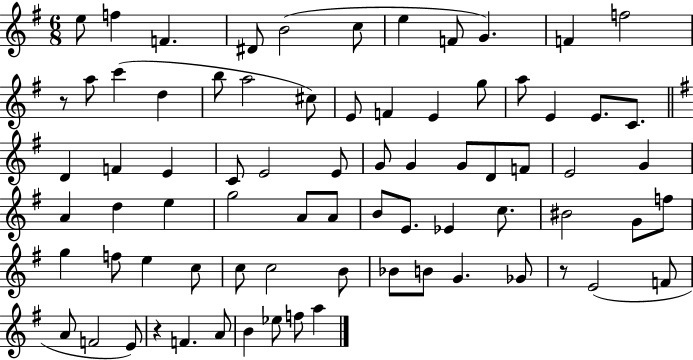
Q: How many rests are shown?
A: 3